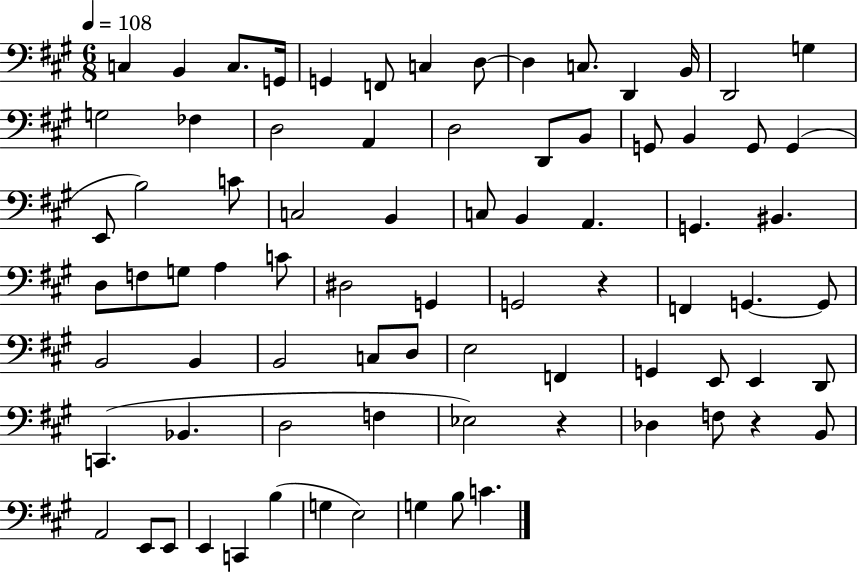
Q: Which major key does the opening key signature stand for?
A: A major